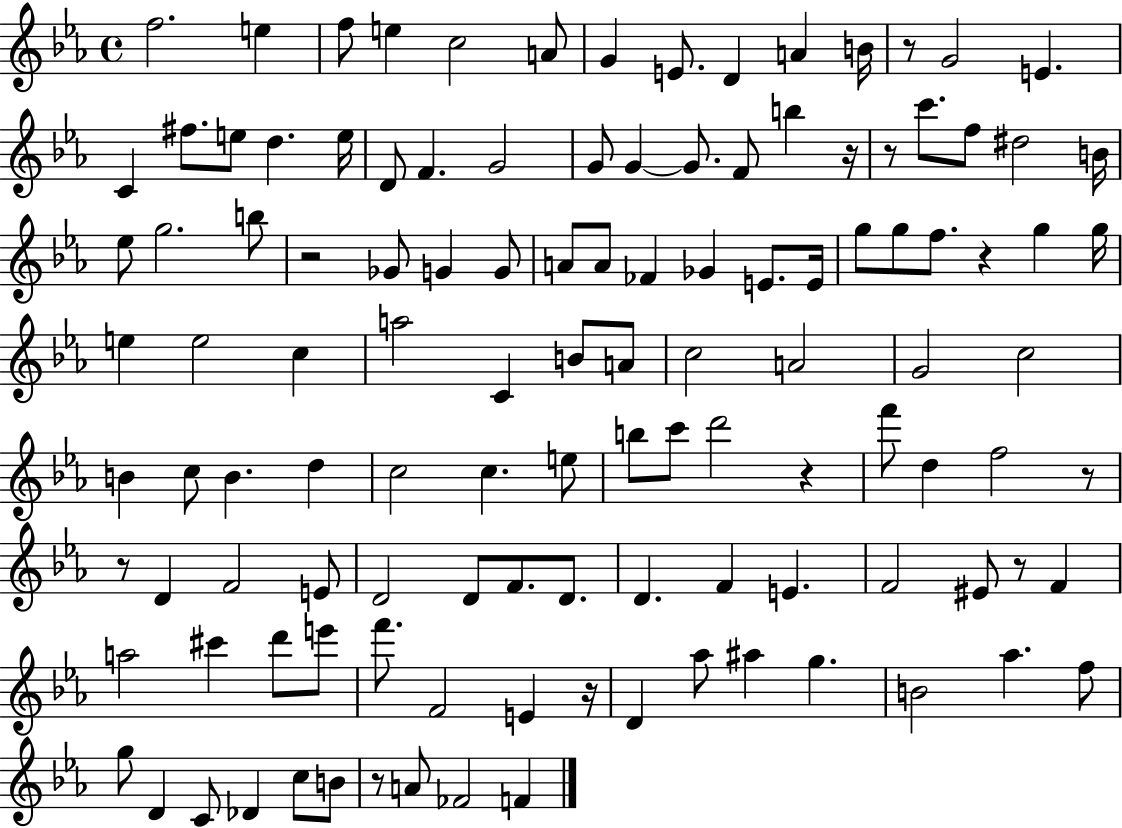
F5/h. E5/q F5/e E5/q C5/h A4/e G4/q E4/e. D4/q A4/q B4/s R/e G4/h E4/q. C4/q F#5/e. E5/e D5/q. E5/s D4/e F4/q. G4/h G4/e G4/q G4/e. F4/e B5/q R/s R/e C6/e. F5/e D#5/h B4/s Eb5/e G5/h. B5/e R/h Gb4/e G4/q G4/e A4/e A4/e Fb4/q Gb4/q E4/e. E4/s G5/e G5/e F5/e. R/q G5/q G5/s E5/q E5/h C5/q A5/h C4/q B4/e A4/e C5/h A4/h G4/h C5/h B4/q C5/e B4/q. D5/q C5/h C5/q. E5/e B5/e C6/e D6/h R/q F6/e D5/q F5/h R/e R/e D4/q F4/h E4/e D4/h D4/e F4/e. D4/e. D4/q. F4/q E4/q. F4/h E#4/e R/e F4/q A5/h C#6/q D6/e E6/e F6/e. F4/h E4/q R/s D4/q Ab5/e A#5/q G5/q. B4/h Ab5/q. F5/e G5/e D4/q C4/e Db4/q C5/e B4/e R/e A4/e Fb4/h F4/q